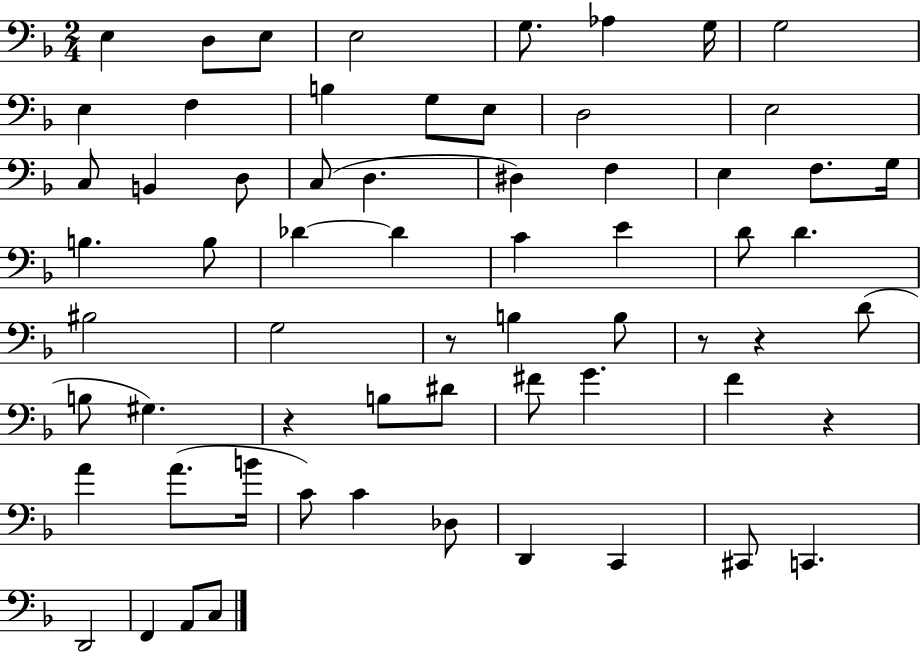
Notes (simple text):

E3/q D3/e E3/e E3/h G3/e. Ab3/q G3/s G3/h E3/q F3/q B3/q G3/e E3/e D3/h E3/h C3/e B2/q D3/e C3/e D3/q. D#3/q F3/q E3/q F3/e. G3/s B3/q. B3/e Db4/q Db4/q C4/q E4/q D4/e D4/q. B#3/h G3/h R/e B3/q B3/e R/e R/q D4/e B3/e G#3/q. R/q B3/e D#4/e F#4/e G4/q. F4/q R/q A4/q A4/e. B4/s C4/e C4/q Db3/e D2/q C2/q C#2/e C2/q. D2/h F2/q A2/e C3/e